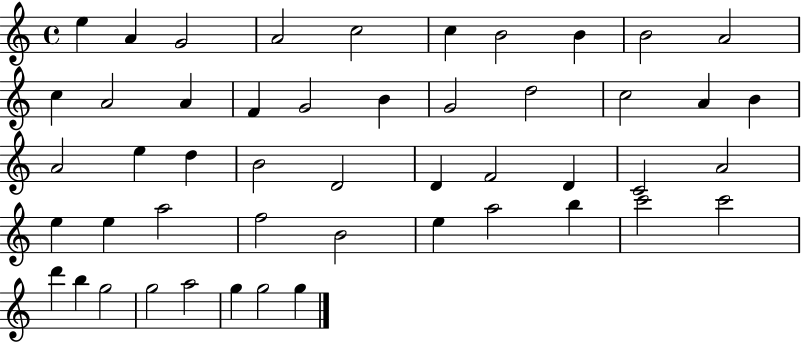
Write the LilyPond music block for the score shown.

{
  \clef treble
  \time 4/4
  \defaultTimeSignature
  \key c \major
  e''4 a'4 g'2 | a'2 c''2 | c''4 b'2 b'4 | b'2 a'2 | \break c''4 a'2 a'4 | f'4 g'2 b'4 | g'2 d''2 | c''2 a'4 b'4 | \break a'2 e''4 d''4 | b'2 d'2 | d'4 f'2 d'4 | c'2 a'2 | \break e''4 e''4 a''2 | f''2 b'2 | e''4 a''2 b''4 | c'''2 c'''2 | \break d'''4 b''4 g''2 | g''2 a''2 | g''4 g''2 g''4 | \bar "|."
}